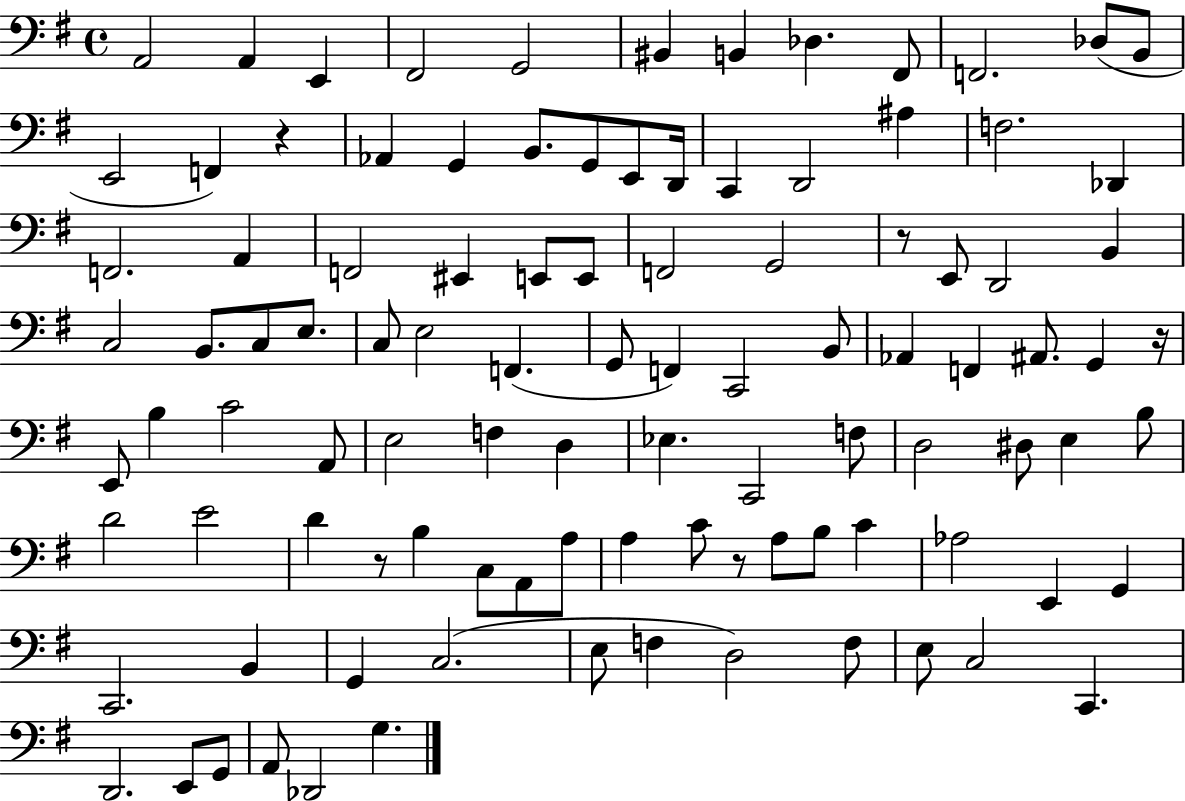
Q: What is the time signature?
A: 4/4